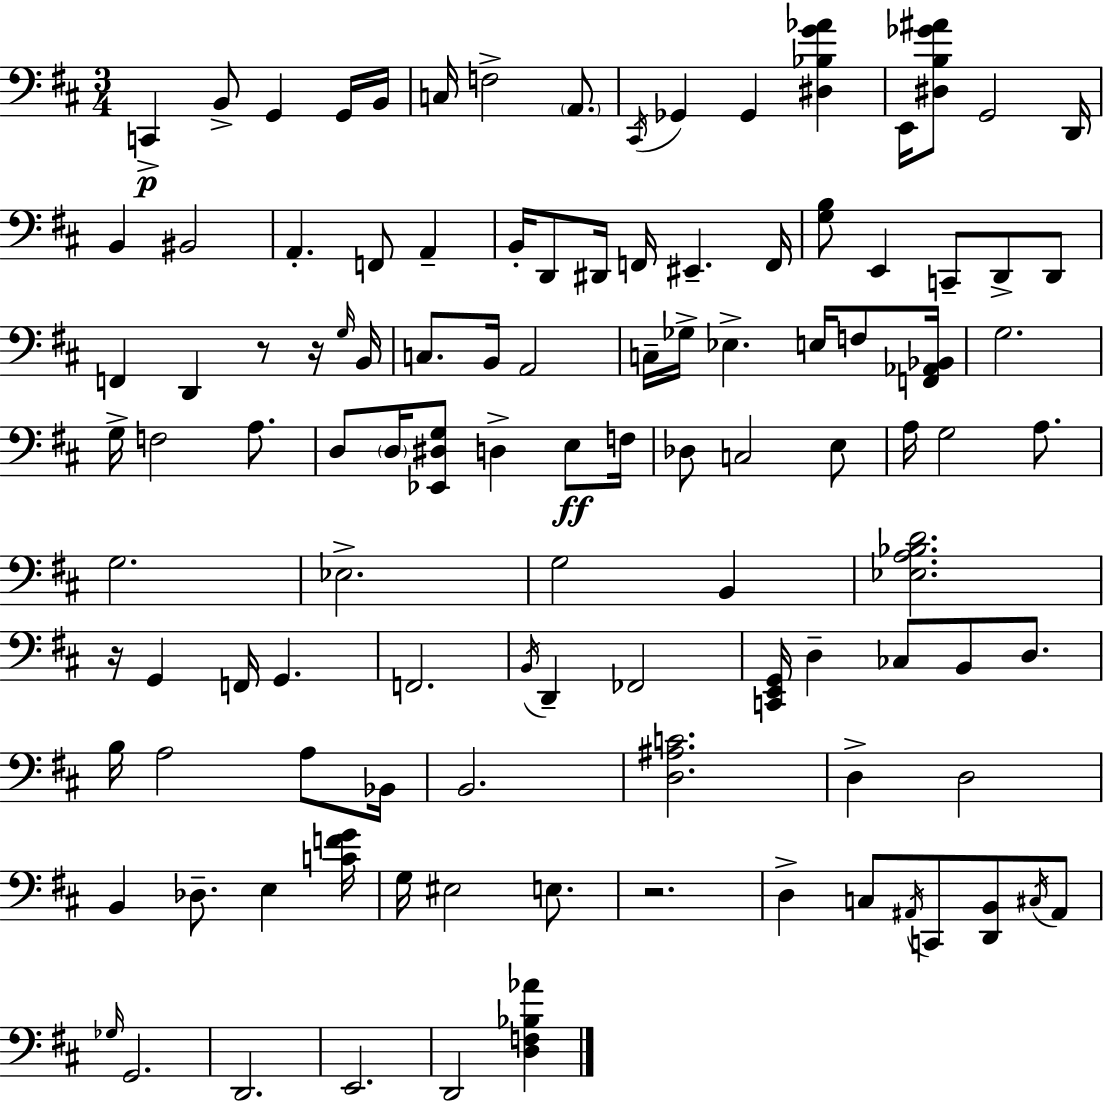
C2/q B2/e G2/q G2/s B2/s C3/s F3/h A2/e. {C#2/s} Gb2/q Gb2/q [D#3,Bb3,G4,Ab4]/q E2/s [D#3,B3,Gb4,A#4]/e G2/h D2/s B2/q B#2/h A2/q. F2/e A2/q B2/s D2/e D#2/s F2/s E#2/q. F2/s [G3,B3]/e E2/q C2/e D2/e D2/e F2/q D2/q R/e R/s {G3/s} B2/s C3/e. B2/s A2/h C3/s Gb3/s Eb3/q. E3/s F3/e [F2,Ab2,Bb2]/s G3/h. G3/s F3/h A3/e. D3/e D3/s [Eb2,D#3,G3]/e D3/q E3/e F3/s Db3/e C3/h E3/e A3/s G3/h A3/e. G3/h. Eb3/h. G3/h B2/q [Eb3,A3,Bb3,D4]/h. R/s G2/q F2/s G2/q. F2/h. {B2/s} D2/q Fb2/h [C2,E2,G2]/s D3/q Cb3/e B2/e D3/e. B3/s A3/h A3/e Bb2/s B2/h. [D3,A#3,C4]/h. D3/q D3/h B2/q Db3/e. E3/q [C4,F4,G4]/s G3/s E#3/h E3/e. R/h. D3/q C3/e {A#2/s} C2/e [D2,B2]/e {C#3/s} A#2/e {Gb3/s} G2/h. D2/h. E2/h. D2/h [D3,F3,Bb3,Ab4]/q